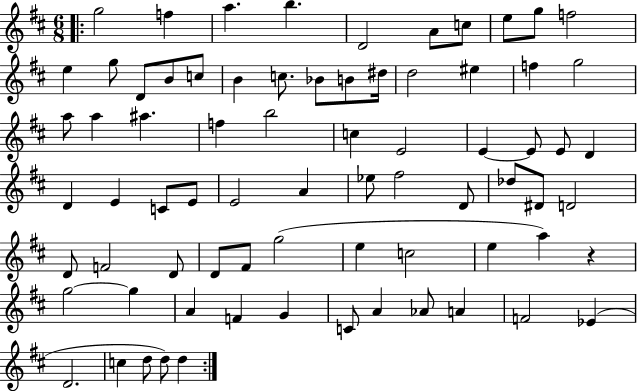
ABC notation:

X:1
T:
M:6/8
L:1/8
K:D
|: g4 =f2 | a3 b3 | D4 A =c | e g =f4 |
e2 g D B =c | B2 =c3/2 _B =B ^d/2 | d4 ^e2 | =f2 g4 |
a a2 ^a3 | =f2 b4 | =c2 E4 | E2- E E D2 |
D2 E2 =C E | E4 A2 | _e f4 D | _d ^D =D4 |
D =F4 D | D F (g4 | e2 =c4 | e2 a2) z2 |
g4- g2 | A2 =F2 G2 | =C A2 _A =A2 | =F4 (_E2 |
D6 | =c2 d d) d2 :|